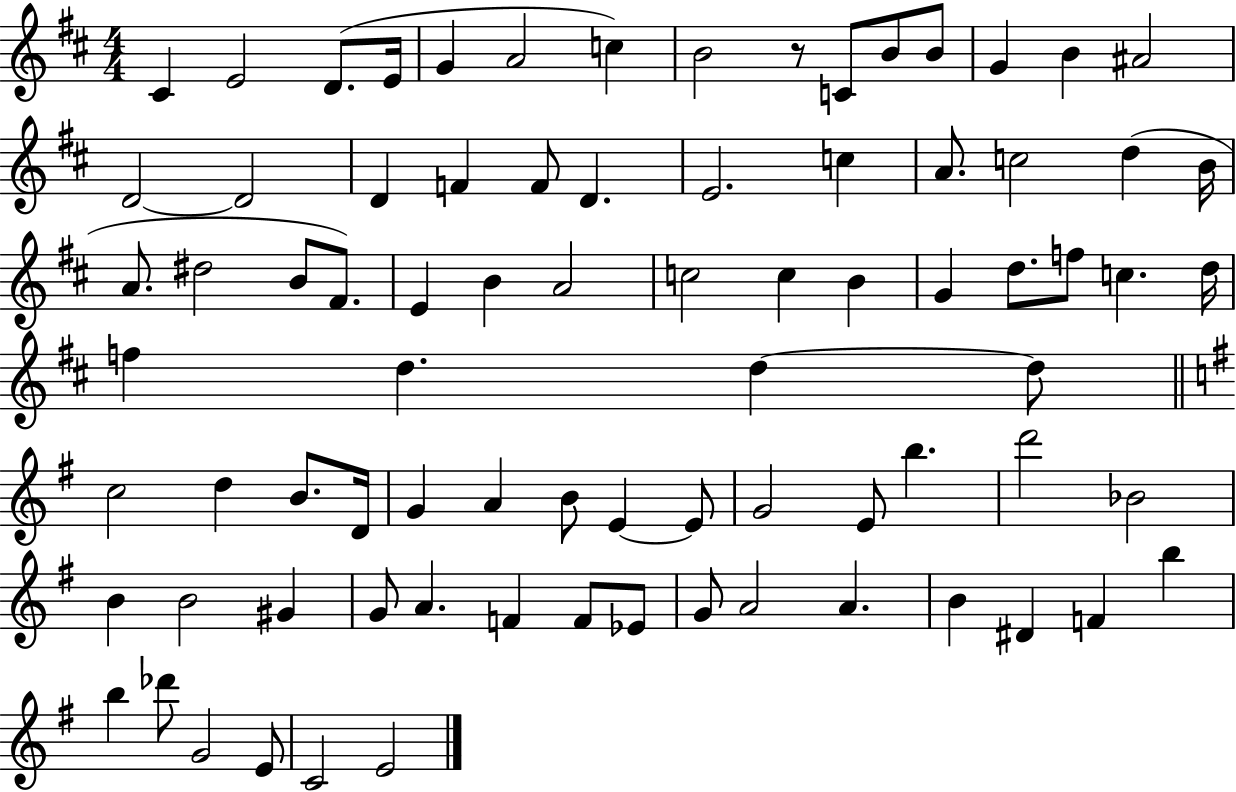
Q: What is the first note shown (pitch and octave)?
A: C#4